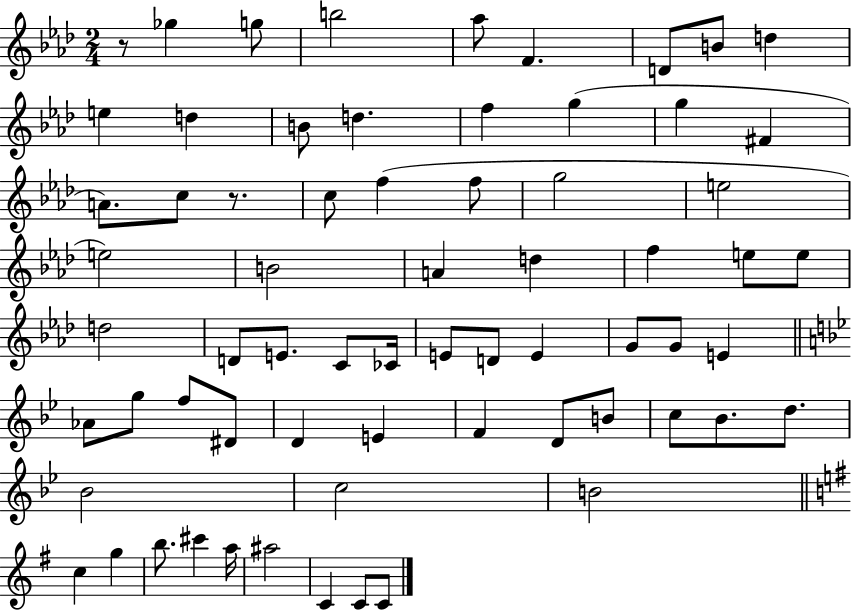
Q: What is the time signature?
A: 2/4